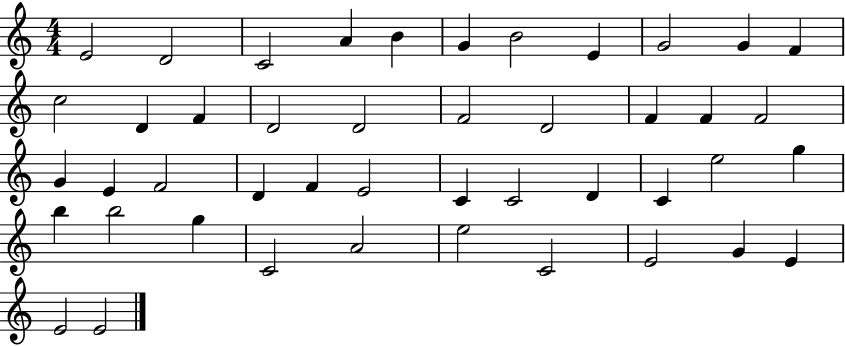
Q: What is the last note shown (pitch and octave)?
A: E4